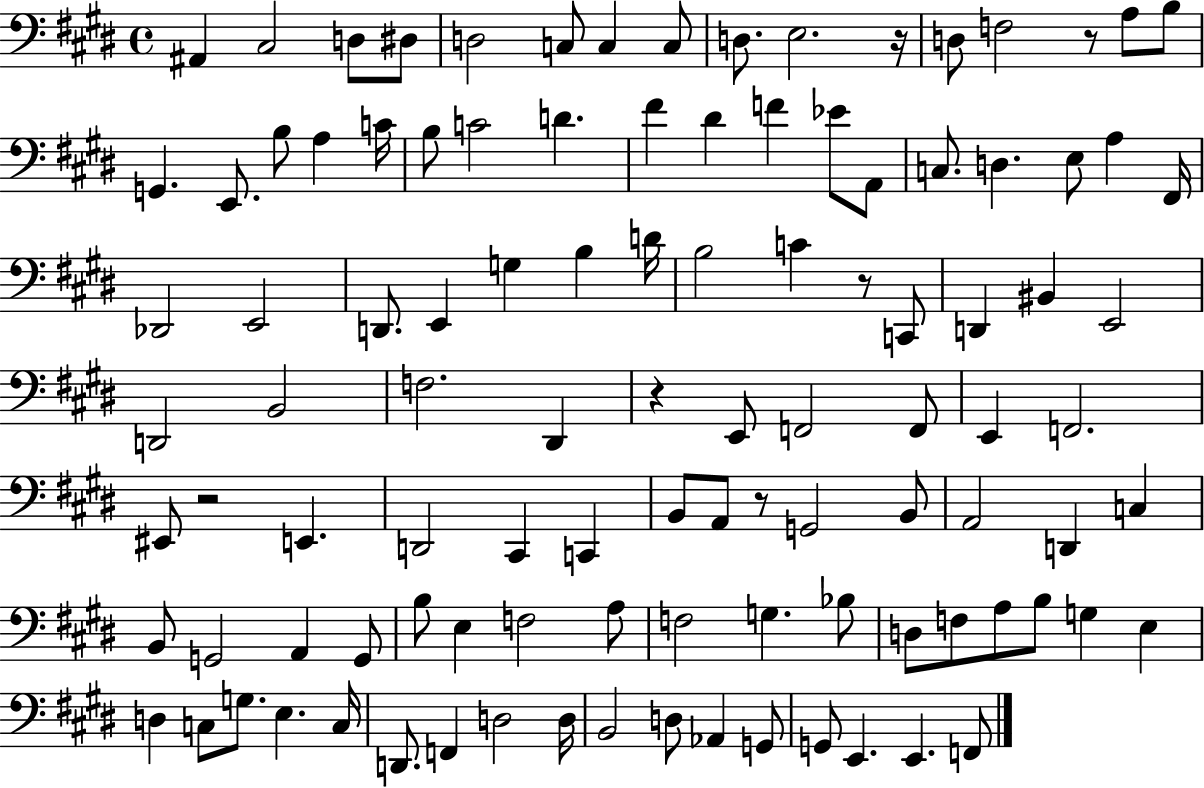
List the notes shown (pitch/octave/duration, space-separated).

A#2/q C#3/h D3/e D#3/e D3/h C3/e C3/q C3/e D3/e. E3/h. R/s D3/e F3/h R/e A3/e B3/e G2/q. E2/e. B3/e A3/q C4/s B3/e C4/h D4/q. F#4/q D#4/q F4/q Eb4/e A2/e C3/e. D3/q. E3/e A3/q F#2/s Db2/h E2/h D2/e. E2/q G3/q B3/q D4/s B3/h C4/q R/e C2/e D2/q B#2/q E2/h D2/h B2/h F3/h. D#2/q R/q E2/e F2/h F2/e E2/q F2/h. E#2/e R/h E2/q. D2/h C#2/q C2/q B2/e A2/e R/e G2/h B2/e A2/h D2/q C3/q B2/e G2/h A2/q G2/e B3/e E3/q F3/h A3/e F3/h G3/q. Bb3/e D3/e F3/e A3/e B3/e G3/q E3/q D3/q C3/e G3/e. E3/q. C3/s D2/e. F2/q D3/h D3/s B2/h D3/e Ab2/q G2/e G2/e E2/q. E2/q. F2/e